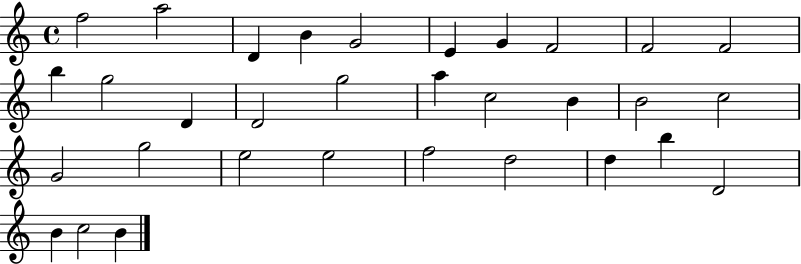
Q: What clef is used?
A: treble